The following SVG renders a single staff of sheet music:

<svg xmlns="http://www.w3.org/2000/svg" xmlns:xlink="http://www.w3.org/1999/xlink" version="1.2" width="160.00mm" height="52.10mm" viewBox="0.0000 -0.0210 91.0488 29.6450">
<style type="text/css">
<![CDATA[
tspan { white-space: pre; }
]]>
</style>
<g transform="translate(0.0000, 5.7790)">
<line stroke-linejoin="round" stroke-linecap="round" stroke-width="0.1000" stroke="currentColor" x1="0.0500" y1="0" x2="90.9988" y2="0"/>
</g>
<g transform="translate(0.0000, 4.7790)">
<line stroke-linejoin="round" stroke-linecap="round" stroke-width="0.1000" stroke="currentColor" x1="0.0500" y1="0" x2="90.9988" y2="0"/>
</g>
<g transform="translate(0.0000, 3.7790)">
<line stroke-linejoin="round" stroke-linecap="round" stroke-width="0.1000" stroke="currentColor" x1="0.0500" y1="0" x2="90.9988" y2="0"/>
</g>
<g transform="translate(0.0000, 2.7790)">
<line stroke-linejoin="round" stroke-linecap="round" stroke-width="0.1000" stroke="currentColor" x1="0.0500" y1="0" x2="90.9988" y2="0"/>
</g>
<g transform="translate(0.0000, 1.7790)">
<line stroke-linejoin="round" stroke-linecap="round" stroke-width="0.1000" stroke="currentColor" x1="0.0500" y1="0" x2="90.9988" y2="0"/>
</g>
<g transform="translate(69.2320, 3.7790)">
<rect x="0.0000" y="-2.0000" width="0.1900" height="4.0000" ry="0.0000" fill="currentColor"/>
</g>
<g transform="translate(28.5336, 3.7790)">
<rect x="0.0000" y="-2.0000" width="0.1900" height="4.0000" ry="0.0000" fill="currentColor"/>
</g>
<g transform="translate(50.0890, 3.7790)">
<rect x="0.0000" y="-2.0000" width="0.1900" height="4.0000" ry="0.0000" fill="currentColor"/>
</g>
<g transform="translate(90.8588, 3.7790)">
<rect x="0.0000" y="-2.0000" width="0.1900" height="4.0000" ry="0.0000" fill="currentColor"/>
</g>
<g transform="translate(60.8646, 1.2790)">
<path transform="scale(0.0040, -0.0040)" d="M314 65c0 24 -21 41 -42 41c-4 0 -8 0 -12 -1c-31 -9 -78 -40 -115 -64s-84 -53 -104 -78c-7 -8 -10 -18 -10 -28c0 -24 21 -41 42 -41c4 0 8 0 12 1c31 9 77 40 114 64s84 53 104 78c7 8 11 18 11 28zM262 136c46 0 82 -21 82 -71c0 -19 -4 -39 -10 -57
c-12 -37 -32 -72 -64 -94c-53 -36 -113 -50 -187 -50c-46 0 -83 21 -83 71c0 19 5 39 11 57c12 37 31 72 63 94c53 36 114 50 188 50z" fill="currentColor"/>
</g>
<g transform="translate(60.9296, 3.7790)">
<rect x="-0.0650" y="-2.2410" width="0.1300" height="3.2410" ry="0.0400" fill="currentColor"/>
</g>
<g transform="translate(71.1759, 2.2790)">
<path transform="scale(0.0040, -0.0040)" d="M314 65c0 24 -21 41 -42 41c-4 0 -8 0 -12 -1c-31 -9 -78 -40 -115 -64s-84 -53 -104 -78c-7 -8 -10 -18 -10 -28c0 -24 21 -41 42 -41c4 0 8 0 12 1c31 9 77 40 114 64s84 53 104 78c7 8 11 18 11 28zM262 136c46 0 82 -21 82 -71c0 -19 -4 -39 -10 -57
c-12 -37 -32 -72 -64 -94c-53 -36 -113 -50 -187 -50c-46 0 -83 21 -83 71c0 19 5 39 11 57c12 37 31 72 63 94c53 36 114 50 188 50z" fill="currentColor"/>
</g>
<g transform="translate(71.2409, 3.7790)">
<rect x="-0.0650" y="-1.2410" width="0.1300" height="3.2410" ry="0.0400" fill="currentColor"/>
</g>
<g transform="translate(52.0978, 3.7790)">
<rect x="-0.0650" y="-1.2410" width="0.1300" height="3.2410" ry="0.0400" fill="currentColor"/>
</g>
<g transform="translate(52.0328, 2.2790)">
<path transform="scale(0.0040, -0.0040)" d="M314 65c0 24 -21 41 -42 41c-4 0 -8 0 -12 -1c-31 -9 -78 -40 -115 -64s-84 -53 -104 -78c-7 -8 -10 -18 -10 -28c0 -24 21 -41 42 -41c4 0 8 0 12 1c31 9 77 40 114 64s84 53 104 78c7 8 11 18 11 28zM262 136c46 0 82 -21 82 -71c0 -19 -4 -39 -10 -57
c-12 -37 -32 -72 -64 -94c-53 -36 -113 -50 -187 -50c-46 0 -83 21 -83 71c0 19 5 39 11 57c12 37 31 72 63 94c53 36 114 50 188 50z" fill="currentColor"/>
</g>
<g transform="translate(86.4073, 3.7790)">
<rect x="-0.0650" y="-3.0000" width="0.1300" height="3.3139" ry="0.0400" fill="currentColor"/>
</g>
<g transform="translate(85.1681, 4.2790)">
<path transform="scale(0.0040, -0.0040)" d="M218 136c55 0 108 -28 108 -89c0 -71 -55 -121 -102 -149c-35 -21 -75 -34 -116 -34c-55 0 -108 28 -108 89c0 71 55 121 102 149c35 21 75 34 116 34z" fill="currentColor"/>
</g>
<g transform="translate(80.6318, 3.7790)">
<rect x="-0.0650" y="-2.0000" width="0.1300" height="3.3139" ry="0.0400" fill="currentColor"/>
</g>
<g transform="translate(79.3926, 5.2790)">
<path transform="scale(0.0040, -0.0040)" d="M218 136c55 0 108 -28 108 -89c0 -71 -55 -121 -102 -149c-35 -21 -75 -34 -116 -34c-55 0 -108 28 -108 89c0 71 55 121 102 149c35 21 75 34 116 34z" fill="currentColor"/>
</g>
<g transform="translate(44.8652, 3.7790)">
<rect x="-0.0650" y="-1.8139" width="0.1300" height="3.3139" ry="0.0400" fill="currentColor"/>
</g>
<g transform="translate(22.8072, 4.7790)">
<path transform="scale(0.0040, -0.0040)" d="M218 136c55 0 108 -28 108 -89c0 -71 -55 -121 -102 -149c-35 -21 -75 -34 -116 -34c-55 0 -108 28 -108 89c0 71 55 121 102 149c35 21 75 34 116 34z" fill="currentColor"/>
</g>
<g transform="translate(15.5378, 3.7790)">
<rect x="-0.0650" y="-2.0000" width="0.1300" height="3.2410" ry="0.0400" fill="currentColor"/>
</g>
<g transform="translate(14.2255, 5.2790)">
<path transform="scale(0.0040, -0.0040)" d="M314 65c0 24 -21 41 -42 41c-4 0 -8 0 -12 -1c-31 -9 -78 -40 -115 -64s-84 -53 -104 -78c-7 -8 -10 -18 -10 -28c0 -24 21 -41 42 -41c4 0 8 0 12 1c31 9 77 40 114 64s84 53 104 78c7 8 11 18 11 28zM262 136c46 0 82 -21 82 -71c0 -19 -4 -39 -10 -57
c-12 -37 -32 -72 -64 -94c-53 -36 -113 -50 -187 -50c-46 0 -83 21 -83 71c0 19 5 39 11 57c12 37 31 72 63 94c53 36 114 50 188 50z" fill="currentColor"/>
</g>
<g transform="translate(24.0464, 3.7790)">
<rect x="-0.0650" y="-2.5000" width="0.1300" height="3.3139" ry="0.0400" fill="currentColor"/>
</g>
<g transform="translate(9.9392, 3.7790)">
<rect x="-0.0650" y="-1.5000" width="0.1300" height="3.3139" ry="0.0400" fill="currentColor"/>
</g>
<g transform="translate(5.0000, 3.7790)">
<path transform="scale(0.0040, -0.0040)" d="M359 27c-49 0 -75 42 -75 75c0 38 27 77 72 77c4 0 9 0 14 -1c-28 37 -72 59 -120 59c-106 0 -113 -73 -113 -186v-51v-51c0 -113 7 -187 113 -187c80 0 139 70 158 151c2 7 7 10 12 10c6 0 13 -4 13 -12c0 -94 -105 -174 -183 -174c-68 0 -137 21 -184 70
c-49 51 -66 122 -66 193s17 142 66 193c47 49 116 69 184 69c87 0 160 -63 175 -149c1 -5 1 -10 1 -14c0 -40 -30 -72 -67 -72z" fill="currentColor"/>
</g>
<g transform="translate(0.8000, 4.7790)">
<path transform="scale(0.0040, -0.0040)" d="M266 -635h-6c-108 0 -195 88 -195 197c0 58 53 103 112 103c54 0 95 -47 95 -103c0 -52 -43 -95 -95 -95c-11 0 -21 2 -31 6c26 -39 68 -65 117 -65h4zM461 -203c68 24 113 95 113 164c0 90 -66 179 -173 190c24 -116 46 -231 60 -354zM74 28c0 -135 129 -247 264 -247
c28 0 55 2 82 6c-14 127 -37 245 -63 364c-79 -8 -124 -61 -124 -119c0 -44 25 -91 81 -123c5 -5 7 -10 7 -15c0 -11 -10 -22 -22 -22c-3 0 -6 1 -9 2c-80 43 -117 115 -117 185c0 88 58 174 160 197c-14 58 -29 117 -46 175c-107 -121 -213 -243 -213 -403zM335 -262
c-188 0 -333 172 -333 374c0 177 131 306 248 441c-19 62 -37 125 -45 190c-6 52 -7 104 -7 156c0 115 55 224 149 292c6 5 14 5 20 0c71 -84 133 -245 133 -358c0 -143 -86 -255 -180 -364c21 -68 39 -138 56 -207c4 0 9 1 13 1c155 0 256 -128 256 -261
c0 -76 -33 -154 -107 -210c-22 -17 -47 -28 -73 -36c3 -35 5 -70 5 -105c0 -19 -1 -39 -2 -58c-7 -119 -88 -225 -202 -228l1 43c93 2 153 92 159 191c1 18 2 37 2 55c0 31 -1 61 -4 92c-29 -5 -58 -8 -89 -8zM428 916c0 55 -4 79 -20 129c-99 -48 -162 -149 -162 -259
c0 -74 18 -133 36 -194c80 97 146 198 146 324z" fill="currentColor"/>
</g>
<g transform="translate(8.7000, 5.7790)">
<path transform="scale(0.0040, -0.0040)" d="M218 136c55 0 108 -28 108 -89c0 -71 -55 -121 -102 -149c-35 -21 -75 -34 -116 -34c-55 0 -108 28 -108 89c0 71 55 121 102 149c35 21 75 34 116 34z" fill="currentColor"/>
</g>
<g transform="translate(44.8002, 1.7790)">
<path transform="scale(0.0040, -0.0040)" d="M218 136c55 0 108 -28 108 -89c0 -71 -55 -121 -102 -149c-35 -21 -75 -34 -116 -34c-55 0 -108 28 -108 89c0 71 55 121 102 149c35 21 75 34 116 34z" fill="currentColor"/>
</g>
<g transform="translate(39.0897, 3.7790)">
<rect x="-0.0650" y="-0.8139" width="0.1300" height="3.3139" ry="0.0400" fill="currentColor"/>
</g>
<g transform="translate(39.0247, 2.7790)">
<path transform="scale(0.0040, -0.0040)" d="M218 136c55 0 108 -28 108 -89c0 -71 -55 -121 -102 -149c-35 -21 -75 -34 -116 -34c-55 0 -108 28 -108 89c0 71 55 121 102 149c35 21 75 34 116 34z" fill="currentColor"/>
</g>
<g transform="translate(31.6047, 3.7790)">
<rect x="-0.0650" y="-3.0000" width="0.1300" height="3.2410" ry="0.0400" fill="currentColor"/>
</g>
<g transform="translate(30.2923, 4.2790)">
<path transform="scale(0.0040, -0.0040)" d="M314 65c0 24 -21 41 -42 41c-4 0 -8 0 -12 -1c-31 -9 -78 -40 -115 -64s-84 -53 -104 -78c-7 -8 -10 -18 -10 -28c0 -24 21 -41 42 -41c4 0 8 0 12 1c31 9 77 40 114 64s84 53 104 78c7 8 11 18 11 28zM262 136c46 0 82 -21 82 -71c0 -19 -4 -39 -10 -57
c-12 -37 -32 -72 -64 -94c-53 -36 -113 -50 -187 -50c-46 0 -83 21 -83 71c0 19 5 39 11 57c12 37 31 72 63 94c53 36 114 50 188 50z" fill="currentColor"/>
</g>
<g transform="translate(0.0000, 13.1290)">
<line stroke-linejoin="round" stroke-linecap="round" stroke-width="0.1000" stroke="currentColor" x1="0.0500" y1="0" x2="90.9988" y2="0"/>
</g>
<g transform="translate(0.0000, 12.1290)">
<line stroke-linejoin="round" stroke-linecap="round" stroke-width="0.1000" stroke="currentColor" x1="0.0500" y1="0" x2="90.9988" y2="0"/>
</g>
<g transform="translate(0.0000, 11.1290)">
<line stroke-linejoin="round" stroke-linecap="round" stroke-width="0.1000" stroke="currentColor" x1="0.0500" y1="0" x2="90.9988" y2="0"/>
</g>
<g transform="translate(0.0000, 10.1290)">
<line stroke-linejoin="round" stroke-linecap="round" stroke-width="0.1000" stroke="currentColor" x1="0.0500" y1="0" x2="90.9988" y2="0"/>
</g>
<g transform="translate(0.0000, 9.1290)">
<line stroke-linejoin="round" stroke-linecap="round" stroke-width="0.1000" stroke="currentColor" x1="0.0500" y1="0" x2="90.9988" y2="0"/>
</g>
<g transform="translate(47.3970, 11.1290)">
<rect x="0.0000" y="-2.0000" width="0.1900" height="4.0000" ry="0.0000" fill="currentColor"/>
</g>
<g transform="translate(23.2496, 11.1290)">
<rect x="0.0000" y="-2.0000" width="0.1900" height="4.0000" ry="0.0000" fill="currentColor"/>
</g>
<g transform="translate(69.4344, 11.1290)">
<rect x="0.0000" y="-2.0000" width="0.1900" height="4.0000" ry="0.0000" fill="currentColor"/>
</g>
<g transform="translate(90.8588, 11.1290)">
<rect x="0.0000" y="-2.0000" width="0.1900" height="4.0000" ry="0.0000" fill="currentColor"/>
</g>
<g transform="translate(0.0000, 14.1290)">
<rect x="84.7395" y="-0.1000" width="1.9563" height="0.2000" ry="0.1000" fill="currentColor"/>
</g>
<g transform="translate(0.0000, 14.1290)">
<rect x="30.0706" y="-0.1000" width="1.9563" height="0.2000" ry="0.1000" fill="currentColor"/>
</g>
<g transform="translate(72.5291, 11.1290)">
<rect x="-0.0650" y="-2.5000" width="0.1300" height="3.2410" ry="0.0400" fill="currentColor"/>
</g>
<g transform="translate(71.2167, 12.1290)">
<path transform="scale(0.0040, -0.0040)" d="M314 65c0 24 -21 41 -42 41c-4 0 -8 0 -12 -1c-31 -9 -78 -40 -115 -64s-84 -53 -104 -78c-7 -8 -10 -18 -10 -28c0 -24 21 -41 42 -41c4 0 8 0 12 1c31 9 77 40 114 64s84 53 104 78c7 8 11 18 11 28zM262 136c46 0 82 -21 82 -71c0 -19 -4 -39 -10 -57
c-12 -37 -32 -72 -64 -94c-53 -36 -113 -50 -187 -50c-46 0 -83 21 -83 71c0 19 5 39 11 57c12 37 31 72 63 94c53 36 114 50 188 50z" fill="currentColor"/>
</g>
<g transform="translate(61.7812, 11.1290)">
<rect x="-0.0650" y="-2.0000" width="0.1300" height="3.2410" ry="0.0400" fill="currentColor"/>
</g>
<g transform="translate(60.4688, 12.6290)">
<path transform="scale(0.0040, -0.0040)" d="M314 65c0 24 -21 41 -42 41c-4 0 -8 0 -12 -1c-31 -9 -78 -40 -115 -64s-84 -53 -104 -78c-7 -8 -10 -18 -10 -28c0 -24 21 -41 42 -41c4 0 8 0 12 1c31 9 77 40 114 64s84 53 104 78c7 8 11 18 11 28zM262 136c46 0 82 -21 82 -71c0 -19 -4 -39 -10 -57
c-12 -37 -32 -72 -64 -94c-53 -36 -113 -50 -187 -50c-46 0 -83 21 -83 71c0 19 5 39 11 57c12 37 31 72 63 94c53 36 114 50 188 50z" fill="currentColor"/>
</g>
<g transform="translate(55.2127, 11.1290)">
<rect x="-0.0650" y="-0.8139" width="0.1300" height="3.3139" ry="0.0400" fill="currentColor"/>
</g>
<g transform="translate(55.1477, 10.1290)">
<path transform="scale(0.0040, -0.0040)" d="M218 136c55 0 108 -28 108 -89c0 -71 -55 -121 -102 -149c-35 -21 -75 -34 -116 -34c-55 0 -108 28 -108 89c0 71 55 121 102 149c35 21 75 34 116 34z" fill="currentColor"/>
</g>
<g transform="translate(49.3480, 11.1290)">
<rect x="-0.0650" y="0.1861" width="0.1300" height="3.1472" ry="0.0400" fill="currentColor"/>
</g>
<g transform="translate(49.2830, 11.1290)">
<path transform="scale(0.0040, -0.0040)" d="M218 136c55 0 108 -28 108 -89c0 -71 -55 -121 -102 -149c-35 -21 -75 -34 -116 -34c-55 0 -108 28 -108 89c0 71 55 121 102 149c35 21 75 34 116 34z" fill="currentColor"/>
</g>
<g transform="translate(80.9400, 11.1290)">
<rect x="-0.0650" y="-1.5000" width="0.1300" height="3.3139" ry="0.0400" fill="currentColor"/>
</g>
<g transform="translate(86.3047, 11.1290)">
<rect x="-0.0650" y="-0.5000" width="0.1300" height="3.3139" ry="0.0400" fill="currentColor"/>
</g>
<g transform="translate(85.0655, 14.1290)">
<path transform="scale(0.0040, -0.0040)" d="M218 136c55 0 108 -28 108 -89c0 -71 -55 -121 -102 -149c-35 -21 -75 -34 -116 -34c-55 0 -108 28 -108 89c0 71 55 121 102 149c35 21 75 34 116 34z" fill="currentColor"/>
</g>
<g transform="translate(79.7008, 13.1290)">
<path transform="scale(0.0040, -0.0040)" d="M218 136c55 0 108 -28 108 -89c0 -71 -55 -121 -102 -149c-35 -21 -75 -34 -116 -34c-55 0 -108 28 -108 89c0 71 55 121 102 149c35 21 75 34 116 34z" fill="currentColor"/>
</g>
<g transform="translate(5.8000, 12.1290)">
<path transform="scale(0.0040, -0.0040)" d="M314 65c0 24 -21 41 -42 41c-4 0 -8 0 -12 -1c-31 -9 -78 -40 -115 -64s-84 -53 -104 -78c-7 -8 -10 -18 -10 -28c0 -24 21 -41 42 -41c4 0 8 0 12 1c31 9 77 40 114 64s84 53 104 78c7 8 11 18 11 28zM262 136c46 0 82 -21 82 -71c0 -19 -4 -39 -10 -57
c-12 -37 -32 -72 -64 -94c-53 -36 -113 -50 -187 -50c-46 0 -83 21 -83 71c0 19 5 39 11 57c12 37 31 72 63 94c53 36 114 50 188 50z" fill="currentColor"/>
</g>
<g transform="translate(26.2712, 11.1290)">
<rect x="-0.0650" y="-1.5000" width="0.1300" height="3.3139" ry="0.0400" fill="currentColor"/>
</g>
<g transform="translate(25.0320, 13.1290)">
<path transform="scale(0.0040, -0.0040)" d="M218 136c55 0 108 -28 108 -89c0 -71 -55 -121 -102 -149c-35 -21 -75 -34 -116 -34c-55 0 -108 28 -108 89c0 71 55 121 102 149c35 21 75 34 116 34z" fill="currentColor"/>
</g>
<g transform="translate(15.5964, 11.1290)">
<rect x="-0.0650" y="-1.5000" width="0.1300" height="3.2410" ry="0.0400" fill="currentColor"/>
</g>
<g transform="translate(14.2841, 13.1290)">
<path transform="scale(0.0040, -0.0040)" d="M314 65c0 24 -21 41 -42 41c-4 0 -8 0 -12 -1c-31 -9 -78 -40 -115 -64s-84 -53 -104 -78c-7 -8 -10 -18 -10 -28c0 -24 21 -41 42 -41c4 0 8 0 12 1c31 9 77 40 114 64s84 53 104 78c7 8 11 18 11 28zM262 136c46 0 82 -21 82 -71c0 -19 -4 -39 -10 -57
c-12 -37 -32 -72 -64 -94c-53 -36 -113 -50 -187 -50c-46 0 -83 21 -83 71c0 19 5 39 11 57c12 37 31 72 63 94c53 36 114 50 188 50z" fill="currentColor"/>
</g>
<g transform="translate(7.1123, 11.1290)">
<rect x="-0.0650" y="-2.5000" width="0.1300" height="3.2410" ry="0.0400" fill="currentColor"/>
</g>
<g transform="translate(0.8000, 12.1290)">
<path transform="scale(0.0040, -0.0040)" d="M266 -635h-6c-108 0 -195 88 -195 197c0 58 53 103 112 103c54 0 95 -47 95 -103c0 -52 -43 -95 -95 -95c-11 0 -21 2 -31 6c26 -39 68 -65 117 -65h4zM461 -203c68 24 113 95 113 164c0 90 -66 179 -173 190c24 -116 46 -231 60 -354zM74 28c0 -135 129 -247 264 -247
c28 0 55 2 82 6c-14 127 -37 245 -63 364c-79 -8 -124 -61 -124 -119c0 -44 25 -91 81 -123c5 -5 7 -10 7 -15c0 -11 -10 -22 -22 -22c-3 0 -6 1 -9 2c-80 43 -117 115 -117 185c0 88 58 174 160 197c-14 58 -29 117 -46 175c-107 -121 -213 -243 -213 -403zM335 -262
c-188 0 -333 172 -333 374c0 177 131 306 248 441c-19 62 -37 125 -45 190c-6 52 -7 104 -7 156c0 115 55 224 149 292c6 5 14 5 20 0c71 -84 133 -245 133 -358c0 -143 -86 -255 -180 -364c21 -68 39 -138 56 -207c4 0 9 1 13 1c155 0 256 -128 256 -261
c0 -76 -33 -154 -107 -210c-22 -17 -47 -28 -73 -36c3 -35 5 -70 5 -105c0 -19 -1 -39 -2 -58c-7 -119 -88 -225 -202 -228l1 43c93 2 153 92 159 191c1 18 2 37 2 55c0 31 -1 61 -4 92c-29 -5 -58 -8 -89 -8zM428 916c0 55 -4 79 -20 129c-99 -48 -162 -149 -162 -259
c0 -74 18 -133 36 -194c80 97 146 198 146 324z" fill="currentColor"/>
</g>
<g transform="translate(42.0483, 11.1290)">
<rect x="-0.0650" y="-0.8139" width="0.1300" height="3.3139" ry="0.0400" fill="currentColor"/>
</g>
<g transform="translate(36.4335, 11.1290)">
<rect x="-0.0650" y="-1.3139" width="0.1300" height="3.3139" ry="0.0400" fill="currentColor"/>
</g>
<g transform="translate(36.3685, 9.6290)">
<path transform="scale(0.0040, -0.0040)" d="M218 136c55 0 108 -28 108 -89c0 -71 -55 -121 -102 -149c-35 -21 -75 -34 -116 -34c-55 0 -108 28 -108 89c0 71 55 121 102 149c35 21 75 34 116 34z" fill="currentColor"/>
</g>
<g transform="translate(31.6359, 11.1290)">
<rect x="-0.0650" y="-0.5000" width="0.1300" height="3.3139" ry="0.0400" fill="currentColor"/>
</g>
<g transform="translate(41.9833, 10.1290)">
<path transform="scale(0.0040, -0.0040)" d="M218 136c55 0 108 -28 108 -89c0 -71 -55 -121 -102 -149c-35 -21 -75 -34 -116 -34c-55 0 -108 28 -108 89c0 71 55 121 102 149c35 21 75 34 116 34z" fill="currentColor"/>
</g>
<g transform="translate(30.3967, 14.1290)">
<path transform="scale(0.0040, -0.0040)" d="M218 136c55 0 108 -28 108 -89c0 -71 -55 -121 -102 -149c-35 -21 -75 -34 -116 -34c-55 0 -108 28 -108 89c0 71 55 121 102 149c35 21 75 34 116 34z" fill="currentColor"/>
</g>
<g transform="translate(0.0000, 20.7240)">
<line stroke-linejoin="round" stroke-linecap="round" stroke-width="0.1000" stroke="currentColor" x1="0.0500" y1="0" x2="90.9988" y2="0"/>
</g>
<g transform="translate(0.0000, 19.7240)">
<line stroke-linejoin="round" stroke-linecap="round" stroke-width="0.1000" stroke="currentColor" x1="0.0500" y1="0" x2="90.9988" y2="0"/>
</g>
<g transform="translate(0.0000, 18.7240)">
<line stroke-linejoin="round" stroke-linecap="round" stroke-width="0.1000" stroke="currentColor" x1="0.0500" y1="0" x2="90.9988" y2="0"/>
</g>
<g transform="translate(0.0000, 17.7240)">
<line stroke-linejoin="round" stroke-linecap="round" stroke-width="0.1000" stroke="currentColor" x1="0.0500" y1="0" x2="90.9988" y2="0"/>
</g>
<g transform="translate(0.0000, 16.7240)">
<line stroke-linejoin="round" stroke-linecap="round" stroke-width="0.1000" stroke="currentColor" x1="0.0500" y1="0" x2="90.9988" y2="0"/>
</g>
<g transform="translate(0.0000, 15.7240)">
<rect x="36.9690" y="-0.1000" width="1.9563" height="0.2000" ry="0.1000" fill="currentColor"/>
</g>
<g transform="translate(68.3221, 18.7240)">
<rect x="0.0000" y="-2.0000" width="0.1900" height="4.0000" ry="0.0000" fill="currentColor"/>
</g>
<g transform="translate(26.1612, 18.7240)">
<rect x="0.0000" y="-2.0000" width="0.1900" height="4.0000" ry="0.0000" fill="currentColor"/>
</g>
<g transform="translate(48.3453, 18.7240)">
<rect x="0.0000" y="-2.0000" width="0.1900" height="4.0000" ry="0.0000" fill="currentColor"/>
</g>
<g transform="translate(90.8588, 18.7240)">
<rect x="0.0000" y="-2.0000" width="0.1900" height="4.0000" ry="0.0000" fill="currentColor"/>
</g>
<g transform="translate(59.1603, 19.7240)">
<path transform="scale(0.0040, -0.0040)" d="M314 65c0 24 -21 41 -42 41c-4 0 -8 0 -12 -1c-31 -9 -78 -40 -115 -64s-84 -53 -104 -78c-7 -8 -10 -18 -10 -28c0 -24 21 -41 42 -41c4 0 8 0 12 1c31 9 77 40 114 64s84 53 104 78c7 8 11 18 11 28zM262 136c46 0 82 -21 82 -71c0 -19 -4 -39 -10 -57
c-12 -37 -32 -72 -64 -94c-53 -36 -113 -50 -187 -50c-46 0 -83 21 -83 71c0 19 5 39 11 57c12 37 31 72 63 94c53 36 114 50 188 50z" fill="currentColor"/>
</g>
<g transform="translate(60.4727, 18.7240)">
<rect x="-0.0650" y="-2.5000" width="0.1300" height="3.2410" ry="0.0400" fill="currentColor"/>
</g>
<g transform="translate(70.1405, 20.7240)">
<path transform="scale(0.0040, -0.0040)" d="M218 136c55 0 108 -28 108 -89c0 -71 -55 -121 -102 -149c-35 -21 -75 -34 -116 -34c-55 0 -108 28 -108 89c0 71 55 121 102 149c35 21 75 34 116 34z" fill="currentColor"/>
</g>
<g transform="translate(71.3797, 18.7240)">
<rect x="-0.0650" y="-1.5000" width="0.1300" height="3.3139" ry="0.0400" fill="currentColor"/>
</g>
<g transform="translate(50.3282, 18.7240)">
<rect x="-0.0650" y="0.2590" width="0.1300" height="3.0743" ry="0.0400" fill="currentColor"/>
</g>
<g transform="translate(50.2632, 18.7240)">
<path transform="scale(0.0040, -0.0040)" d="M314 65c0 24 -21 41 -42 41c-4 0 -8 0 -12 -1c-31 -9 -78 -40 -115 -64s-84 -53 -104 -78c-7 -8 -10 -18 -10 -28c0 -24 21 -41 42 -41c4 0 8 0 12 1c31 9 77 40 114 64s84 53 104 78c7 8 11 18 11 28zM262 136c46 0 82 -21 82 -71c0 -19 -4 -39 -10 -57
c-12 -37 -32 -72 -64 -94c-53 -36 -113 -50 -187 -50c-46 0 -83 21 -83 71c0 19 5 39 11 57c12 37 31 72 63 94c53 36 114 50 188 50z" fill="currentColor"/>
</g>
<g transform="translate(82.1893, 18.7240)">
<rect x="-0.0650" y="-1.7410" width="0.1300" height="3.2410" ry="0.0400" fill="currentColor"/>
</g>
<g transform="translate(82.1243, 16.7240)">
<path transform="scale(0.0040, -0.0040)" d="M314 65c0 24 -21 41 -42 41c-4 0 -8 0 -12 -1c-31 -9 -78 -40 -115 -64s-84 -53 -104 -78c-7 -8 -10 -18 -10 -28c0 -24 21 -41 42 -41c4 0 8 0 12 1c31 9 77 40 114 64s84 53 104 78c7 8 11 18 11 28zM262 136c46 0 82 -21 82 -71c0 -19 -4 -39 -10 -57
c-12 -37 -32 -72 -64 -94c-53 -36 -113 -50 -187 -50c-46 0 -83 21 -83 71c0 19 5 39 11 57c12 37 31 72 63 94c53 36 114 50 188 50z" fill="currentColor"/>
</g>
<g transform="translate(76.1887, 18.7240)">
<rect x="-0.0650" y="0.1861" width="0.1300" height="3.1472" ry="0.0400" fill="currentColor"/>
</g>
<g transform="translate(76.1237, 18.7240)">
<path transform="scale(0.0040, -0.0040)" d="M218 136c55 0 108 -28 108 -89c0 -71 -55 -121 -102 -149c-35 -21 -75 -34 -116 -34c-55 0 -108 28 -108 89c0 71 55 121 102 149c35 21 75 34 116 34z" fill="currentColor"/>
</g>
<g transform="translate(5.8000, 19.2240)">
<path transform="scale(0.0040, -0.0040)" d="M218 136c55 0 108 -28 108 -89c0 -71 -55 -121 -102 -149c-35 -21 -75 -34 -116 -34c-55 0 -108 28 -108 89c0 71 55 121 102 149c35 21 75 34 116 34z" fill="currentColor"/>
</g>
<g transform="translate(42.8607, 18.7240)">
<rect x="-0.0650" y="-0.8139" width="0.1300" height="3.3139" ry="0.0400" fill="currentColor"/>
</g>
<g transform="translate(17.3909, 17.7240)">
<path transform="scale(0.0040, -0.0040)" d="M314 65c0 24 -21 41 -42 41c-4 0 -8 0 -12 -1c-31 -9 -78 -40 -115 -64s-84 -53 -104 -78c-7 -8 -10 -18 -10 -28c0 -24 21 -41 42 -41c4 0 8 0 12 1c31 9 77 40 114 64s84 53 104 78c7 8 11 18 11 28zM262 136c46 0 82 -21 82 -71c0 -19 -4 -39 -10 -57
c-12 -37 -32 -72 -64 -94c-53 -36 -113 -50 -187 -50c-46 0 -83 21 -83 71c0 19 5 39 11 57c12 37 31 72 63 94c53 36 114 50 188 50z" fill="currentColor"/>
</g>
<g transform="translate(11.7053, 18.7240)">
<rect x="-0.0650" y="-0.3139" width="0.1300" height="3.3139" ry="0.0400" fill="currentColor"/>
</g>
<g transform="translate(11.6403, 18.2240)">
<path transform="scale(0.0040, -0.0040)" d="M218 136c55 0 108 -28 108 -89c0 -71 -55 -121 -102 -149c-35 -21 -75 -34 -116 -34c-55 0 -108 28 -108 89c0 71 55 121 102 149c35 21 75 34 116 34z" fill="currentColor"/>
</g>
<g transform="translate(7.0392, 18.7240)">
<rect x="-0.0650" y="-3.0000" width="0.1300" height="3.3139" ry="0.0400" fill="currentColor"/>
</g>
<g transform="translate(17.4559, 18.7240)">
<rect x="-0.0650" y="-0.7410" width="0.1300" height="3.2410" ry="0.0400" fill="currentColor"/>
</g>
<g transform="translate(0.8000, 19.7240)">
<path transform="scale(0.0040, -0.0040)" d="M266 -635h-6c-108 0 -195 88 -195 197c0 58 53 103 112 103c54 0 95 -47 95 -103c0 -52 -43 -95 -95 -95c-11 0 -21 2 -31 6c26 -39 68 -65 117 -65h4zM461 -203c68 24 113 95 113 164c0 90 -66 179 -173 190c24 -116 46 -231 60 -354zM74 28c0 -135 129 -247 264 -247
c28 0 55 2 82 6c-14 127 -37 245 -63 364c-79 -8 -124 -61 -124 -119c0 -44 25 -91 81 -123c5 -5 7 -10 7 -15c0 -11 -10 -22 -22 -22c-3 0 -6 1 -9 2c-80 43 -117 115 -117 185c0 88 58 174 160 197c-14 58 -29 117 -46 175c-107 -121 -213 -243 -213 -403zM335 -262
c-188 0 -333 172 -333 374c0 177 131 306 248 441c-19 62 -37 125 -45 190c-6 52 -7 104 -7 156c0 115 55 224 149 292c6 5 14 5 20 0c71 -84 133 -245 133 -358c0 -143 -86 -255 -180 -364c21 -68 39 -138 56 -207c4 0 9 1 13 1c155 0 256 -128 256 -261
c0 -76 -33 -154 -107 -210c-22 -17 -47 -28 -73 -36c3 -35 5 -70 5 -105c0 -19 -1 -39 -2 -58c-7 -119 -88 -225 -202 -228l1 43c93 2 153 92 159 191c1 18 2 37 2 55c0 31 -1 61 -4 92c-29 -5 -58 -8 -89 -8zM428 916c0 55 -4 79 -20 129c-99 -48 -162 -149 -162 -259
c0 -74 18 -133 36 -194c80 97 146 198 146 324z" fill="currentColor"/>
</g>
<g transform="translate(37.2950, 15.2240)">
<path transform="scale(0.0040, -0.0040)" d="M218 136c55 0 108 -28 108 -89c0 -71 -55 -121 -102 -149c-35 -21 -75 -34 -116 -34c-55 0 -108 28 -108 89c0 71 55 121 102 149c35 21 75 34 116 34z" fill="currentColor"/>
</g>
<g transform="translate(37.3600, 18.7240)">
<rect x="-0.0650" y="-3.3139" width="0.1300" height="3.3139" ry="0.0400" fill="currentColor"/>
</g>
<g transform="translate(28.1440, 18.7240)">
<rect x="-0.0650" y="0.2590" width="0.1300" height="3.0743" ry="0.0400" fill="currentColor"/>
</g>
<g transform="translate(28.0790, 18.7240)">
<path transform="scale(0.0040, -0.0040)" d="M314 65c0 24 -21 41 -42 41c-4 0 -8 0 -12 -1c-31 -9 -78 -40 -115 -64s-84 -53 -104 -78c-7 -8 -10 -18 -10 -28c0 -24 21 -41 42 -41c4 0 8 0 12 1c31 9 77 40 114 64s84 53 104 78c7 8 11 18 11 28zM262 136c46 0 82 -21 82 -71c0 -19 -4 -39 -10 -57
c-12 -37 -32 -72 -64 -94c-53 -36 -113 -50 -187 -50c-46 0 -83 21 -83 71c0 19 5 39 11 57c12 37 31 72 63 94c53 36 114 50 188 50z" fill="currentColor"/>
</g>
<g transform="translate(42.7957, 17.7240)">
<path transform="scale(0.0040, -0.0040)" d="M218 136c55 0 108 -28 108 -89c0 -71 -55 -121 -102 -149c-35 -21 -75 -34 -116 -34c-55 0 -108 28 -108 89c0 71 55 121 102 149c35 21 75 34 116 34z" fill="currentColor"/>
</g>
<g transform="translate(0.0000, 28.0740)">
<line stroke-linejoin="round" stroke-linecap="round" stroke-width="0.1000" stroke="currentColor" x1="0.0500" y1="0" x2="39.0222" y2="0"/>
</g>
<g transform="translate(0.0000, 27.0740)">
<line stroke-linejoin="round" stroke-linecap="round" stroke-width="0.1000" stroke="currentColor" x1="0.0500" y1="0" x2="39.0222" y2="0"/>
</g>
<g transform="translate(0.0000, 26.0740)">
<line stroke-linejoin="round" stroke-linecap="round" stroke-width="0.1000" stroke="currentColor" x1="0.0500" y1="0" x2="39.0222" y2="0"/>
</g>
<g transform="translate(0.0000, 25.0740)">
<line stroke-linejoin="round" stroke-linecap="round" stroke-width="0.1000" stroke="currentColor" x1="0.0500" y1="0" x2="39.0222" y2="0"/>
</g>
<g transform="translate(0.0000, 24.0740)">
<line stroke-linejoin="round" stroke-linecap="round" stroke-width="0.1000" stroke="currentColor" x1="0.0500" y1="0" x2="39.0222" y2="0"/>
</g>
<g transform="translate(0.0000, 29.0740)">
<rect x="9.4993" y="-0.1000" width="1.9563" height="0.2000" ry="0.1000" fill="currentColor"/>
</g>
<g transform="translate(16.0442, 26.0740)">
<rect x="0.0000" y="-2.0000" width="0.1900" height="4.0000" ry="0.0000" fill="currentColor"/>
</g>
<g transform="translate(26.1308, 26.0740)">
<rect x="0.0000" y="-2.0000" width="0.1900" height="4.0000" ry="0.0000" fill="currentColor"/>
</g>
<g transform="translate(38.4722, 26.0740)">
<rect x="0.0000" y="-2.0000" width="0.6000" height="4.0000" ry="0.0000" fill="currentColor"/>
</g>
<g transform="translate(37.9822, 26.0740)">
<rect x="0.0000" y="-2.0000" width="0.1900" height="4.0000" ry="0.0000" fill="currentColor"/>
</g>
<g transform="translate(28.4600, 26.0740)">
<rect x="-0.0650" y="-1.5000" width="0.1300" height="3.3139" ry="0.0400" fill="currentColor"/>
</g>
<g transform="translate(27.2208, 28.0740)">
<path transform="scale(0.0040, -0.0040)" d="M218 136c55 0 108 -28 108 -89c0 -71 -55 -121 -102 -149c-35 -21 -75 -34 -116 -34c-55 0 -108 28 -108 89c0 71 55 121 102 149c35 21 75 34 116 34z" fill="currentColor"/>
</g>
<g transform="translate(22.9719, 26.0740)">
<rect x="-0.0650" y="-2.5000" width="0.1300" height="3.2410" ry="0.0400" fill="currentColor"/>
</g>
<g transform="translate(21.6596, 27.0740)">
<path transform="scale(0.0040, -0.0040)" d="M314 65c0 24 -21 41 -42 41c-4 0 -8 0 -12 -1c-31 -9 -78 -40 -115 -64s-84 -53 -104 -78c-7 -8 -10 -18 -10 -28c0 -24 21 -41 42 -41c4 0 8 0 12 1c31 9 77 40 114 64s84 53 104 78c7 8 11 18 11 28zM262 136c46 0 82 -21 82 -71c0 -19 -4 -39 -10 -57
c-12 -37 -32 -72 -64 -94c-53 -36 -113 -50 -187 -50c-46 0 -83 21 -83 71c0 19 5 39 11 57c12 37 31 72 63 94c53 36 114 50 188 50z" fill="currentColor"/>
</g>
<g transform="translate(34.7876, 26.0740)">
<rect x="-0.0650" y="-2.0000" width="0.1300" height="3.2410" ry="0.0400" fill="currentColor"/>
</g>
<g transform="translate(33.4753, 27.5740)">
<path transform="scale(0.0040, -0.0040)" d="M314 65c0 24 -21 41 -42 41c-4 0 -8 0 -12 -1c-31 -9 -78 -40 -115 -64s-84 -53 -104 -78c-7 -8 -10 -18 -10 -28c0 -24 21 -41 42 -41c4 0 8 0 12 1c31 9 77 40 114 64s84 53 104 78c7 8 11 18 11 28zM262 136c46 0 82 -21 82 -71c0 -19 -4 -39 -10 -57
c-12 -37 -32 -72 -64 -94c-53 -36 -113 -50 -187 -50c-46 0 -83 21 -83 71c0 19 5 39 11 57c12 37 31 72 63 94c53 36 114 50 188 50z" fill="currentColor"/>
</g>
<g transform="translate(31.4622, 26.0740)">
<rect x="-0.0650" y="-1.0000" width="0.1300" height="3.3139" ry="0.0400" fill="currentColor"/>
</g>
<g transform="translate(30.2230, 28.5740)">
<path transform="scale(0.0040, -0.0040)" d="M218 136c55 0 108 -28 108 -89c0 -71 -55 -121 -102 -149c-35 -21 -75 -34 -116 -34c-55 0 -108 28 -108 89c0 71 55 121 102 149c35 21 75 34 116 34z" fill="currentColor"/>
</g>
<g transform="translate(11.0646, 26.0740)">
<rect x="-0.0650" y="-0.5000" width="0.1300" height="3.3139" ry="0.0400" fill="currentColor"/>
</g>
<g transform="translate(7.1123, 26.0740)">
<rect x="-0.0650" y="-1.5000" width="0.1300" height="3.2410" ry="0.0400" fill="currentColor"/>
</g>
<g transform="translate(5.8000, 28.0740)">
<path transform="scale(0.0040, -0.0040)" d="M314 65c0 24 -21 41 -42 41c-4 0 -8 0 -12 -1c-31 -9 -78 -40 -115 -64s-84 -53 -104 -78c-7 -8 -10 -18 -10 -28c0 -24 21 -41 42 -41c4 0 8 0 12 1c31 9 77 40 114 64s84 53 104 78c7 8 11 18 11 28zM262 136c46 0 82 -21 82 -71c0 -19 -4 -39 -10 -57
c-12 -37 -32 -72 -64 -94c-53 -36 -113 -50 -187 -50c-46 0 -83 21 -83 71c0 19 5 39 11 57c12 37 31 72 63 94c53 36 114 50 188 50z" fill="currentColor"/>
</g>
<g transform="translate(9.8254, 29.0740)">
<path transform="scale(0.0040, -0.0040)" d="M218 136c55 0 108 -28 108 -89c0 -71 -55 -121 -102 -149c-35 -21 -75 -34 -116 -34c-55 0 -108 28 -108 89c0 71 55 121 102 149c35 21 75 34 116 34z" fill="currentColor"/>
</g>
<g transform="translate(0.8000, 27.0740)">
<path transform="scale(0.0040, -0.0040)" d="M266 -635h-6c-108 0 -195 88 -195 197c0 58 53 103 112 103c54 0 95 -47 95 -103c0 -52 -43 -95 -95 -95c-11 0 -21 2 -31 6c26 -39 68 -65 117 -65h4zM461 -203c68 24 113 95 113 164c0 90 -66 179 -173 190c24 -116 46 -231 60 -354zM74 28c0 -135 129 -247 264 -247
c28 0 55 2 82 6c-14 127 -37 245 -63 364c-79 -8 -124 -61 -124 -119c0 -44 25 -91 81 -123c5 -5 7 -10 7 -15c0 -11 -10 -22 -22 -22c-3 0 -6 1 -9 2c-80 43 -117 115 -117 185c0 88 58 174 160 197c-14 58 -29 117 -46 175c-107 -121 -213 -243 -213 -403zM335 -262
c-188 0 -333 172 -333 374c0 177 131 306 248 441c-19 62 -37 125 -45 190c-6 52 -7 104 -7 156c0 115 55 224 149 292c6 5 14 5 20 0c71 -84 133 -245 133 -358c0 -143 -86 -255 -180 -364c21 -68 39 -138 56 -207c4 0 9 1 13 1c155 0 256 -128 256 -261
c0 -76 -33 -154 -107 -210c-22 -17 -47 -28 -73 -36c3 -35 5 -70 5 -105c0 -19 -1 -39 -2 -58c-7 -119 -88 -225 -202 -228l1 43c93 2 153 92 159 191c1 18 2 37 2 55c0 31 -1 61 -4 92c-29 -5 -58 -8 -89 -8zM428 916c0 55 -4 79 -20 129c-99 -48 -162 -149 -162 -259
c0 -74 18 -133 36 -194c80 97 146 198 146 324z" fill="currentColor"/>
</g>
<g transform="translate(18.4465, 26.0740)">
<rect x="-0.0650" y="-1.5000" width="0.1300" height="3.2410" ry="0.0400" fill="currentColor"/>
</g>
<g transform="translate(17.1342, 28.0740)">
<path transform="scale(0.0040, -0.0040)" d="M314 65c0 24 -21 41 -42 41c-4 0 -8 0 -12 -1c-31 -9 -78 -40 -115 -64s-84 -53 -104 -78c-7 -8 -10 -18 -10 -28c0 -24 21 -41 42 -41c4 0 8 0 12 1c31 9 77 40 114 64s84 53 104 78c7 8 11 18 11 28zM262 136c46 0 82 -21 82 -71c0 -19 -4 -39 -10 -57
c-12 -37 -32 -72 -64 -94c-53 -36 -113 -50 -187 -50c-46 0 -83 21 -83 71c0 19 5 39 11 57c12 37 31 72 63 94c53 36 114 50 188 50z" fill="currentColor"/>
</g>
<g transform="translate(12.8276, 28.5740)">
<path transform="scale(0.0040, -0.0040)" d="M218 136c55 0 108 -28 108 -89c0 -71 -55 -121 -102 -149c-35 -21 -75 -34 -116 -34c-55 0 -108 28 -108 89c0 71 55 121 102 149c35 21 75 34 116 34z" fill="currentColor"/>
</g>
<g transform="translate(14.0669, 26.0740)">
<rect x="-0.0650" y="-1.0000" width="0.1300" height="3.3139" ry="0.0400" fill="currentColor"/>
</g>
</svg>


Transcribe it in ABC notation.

X:1
T:
M:C
L:1/8
K:C
E2 F4 G2 | A4 d2 f2 | e4 g4 | e4 F2 A2 |
G4 E4 | E2 C2 e2 d2 | B2 d2 F4 | G4 E2 C2 |
A2 c2 d4 | B4 b2 d2 | B4 G4 | E2 B2 f4 |
E4 C2 D2 | E4 G4 | E2 D2 F4 |]